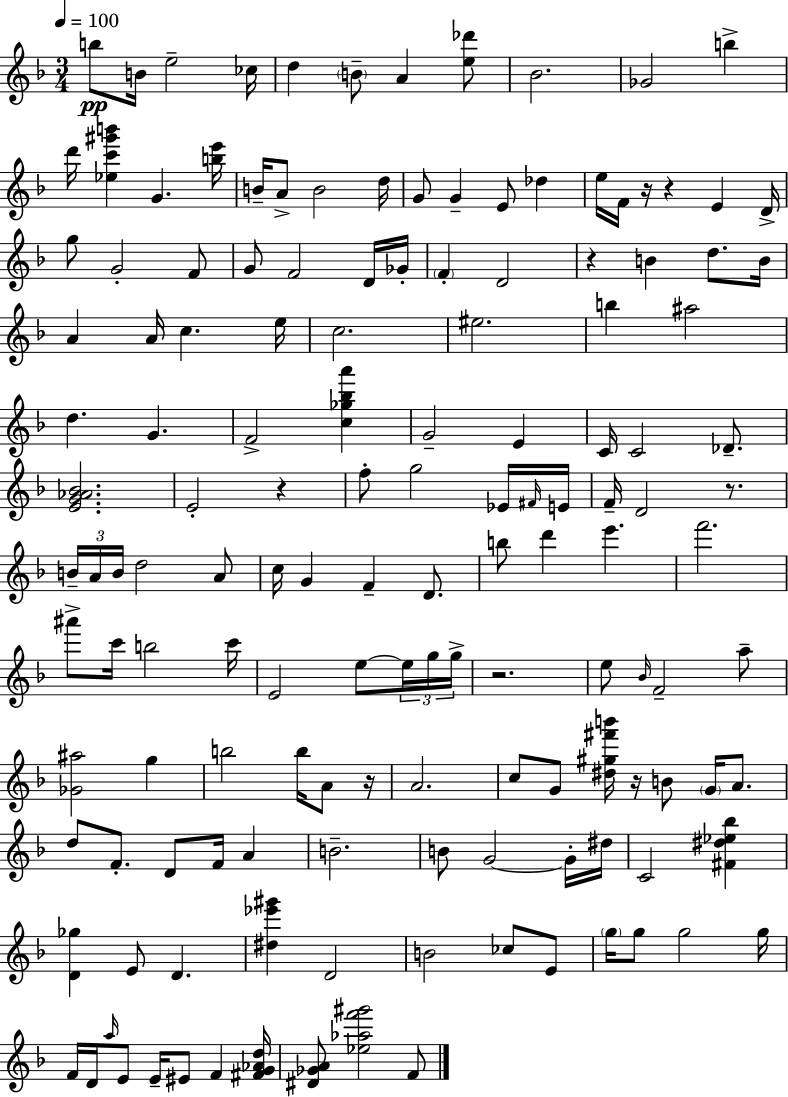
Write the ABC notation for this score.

X:1
T:
M:3/4
L:1/8
Q:1/4=100
K:Dm
!pp!=b =B/2 !tenuto!e4 _c/2 | d2 !tenuto!=B A2 [e_d'] | B6 | _G4 !accent!=b2 |
d'/2 [_ec'^g'=b']2 =G3 [=b=e']/2 | !tenuto!=B/2 !accent!A =B4 d/2 | G !tenuto!G2 E _d2 | e/2 F/2 z/2 z2 E2 !accent!D/2 |
g .G4 F | G F4 D/2 ._G/2 | .F2 D4 | z2 =B2 d3/2 =B/2 |
A2 A/2 c3 e/2 | c6 | ^e6 | =b2 ^a4 |
d3 G3 | !accent!F4 [c_gba']2 | !tenuto!G4 E2 | C/2 C4 !tenuto!_D3/2 |
[EG_AB]6 | .E4 z2 | .f g4 _E/2 {^F/2} =E/2 | !tenuto!F/2 D4 z3/2 |
(3!tenuto!=B/2 A/2 =B/2 d4 A | c/2 G2 !tenuto!F2 D3/2 | =b d'2 e'3 | f'6 |
!accent!^a' c'/2 =b4 c'/2 | E4 e- (3e/2 g/2 !accent!g/2 | z6 | e {B/2} !tenuto!F4 !tenuto!a |
[_G^a]4 =g2 | =b4 =b/2 A z/2 | A6 | c G [^d^g^f'=b']/2 z/2 =B =G/2 A3/2 |
d .F3/2 D F/2 A2 | !tenuto!=B6 | =B G4- .G/2 ^d/2 | C4 [^F^d_eb]2 |
[D_g]2 E D3 | [^d_e'^g']2 =D4 | =B4 _c E | g/2 g g4 g/2 |
F/2 D/2 {a/2} E !tenuto!E/2 ^E F2 [^FG_Ad]/2 | [^D_GA] [_e_af'^g']4 F |]